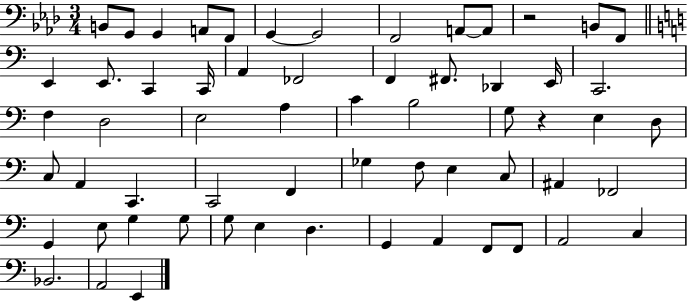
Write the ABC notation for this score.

X:1
T:
M:3/4
L:1/8
K:Ab clef=bass
=B,, G,, G,,2 =A,, F,, | G,,2- G,,4 | F,,4 =A,,- =A,, | z4 =B,, F,, ||
K:C clef=bass
E,,2 E,,3/2 C,,2 C,,/2 | A,,2 _F,,4 | F,,2 ^F,,3/2 _D,,2 E,,/2 | C,,6 |
F,2 D,4 | E,4 A,2 | C2 B,4 | G, z2 E,2 D, |
C, A,,2 C,,3 | C,,4 F,,2 | _G,2 F, E,2 C, | ^A,,2 _F,,4 |
G,,2 E, G,2 G, | G, E,2 D,3 | G,,2 A,,2 F,, F,, | A,,4 C,2 |
_B,,6 | A,,4 E,,2 |]